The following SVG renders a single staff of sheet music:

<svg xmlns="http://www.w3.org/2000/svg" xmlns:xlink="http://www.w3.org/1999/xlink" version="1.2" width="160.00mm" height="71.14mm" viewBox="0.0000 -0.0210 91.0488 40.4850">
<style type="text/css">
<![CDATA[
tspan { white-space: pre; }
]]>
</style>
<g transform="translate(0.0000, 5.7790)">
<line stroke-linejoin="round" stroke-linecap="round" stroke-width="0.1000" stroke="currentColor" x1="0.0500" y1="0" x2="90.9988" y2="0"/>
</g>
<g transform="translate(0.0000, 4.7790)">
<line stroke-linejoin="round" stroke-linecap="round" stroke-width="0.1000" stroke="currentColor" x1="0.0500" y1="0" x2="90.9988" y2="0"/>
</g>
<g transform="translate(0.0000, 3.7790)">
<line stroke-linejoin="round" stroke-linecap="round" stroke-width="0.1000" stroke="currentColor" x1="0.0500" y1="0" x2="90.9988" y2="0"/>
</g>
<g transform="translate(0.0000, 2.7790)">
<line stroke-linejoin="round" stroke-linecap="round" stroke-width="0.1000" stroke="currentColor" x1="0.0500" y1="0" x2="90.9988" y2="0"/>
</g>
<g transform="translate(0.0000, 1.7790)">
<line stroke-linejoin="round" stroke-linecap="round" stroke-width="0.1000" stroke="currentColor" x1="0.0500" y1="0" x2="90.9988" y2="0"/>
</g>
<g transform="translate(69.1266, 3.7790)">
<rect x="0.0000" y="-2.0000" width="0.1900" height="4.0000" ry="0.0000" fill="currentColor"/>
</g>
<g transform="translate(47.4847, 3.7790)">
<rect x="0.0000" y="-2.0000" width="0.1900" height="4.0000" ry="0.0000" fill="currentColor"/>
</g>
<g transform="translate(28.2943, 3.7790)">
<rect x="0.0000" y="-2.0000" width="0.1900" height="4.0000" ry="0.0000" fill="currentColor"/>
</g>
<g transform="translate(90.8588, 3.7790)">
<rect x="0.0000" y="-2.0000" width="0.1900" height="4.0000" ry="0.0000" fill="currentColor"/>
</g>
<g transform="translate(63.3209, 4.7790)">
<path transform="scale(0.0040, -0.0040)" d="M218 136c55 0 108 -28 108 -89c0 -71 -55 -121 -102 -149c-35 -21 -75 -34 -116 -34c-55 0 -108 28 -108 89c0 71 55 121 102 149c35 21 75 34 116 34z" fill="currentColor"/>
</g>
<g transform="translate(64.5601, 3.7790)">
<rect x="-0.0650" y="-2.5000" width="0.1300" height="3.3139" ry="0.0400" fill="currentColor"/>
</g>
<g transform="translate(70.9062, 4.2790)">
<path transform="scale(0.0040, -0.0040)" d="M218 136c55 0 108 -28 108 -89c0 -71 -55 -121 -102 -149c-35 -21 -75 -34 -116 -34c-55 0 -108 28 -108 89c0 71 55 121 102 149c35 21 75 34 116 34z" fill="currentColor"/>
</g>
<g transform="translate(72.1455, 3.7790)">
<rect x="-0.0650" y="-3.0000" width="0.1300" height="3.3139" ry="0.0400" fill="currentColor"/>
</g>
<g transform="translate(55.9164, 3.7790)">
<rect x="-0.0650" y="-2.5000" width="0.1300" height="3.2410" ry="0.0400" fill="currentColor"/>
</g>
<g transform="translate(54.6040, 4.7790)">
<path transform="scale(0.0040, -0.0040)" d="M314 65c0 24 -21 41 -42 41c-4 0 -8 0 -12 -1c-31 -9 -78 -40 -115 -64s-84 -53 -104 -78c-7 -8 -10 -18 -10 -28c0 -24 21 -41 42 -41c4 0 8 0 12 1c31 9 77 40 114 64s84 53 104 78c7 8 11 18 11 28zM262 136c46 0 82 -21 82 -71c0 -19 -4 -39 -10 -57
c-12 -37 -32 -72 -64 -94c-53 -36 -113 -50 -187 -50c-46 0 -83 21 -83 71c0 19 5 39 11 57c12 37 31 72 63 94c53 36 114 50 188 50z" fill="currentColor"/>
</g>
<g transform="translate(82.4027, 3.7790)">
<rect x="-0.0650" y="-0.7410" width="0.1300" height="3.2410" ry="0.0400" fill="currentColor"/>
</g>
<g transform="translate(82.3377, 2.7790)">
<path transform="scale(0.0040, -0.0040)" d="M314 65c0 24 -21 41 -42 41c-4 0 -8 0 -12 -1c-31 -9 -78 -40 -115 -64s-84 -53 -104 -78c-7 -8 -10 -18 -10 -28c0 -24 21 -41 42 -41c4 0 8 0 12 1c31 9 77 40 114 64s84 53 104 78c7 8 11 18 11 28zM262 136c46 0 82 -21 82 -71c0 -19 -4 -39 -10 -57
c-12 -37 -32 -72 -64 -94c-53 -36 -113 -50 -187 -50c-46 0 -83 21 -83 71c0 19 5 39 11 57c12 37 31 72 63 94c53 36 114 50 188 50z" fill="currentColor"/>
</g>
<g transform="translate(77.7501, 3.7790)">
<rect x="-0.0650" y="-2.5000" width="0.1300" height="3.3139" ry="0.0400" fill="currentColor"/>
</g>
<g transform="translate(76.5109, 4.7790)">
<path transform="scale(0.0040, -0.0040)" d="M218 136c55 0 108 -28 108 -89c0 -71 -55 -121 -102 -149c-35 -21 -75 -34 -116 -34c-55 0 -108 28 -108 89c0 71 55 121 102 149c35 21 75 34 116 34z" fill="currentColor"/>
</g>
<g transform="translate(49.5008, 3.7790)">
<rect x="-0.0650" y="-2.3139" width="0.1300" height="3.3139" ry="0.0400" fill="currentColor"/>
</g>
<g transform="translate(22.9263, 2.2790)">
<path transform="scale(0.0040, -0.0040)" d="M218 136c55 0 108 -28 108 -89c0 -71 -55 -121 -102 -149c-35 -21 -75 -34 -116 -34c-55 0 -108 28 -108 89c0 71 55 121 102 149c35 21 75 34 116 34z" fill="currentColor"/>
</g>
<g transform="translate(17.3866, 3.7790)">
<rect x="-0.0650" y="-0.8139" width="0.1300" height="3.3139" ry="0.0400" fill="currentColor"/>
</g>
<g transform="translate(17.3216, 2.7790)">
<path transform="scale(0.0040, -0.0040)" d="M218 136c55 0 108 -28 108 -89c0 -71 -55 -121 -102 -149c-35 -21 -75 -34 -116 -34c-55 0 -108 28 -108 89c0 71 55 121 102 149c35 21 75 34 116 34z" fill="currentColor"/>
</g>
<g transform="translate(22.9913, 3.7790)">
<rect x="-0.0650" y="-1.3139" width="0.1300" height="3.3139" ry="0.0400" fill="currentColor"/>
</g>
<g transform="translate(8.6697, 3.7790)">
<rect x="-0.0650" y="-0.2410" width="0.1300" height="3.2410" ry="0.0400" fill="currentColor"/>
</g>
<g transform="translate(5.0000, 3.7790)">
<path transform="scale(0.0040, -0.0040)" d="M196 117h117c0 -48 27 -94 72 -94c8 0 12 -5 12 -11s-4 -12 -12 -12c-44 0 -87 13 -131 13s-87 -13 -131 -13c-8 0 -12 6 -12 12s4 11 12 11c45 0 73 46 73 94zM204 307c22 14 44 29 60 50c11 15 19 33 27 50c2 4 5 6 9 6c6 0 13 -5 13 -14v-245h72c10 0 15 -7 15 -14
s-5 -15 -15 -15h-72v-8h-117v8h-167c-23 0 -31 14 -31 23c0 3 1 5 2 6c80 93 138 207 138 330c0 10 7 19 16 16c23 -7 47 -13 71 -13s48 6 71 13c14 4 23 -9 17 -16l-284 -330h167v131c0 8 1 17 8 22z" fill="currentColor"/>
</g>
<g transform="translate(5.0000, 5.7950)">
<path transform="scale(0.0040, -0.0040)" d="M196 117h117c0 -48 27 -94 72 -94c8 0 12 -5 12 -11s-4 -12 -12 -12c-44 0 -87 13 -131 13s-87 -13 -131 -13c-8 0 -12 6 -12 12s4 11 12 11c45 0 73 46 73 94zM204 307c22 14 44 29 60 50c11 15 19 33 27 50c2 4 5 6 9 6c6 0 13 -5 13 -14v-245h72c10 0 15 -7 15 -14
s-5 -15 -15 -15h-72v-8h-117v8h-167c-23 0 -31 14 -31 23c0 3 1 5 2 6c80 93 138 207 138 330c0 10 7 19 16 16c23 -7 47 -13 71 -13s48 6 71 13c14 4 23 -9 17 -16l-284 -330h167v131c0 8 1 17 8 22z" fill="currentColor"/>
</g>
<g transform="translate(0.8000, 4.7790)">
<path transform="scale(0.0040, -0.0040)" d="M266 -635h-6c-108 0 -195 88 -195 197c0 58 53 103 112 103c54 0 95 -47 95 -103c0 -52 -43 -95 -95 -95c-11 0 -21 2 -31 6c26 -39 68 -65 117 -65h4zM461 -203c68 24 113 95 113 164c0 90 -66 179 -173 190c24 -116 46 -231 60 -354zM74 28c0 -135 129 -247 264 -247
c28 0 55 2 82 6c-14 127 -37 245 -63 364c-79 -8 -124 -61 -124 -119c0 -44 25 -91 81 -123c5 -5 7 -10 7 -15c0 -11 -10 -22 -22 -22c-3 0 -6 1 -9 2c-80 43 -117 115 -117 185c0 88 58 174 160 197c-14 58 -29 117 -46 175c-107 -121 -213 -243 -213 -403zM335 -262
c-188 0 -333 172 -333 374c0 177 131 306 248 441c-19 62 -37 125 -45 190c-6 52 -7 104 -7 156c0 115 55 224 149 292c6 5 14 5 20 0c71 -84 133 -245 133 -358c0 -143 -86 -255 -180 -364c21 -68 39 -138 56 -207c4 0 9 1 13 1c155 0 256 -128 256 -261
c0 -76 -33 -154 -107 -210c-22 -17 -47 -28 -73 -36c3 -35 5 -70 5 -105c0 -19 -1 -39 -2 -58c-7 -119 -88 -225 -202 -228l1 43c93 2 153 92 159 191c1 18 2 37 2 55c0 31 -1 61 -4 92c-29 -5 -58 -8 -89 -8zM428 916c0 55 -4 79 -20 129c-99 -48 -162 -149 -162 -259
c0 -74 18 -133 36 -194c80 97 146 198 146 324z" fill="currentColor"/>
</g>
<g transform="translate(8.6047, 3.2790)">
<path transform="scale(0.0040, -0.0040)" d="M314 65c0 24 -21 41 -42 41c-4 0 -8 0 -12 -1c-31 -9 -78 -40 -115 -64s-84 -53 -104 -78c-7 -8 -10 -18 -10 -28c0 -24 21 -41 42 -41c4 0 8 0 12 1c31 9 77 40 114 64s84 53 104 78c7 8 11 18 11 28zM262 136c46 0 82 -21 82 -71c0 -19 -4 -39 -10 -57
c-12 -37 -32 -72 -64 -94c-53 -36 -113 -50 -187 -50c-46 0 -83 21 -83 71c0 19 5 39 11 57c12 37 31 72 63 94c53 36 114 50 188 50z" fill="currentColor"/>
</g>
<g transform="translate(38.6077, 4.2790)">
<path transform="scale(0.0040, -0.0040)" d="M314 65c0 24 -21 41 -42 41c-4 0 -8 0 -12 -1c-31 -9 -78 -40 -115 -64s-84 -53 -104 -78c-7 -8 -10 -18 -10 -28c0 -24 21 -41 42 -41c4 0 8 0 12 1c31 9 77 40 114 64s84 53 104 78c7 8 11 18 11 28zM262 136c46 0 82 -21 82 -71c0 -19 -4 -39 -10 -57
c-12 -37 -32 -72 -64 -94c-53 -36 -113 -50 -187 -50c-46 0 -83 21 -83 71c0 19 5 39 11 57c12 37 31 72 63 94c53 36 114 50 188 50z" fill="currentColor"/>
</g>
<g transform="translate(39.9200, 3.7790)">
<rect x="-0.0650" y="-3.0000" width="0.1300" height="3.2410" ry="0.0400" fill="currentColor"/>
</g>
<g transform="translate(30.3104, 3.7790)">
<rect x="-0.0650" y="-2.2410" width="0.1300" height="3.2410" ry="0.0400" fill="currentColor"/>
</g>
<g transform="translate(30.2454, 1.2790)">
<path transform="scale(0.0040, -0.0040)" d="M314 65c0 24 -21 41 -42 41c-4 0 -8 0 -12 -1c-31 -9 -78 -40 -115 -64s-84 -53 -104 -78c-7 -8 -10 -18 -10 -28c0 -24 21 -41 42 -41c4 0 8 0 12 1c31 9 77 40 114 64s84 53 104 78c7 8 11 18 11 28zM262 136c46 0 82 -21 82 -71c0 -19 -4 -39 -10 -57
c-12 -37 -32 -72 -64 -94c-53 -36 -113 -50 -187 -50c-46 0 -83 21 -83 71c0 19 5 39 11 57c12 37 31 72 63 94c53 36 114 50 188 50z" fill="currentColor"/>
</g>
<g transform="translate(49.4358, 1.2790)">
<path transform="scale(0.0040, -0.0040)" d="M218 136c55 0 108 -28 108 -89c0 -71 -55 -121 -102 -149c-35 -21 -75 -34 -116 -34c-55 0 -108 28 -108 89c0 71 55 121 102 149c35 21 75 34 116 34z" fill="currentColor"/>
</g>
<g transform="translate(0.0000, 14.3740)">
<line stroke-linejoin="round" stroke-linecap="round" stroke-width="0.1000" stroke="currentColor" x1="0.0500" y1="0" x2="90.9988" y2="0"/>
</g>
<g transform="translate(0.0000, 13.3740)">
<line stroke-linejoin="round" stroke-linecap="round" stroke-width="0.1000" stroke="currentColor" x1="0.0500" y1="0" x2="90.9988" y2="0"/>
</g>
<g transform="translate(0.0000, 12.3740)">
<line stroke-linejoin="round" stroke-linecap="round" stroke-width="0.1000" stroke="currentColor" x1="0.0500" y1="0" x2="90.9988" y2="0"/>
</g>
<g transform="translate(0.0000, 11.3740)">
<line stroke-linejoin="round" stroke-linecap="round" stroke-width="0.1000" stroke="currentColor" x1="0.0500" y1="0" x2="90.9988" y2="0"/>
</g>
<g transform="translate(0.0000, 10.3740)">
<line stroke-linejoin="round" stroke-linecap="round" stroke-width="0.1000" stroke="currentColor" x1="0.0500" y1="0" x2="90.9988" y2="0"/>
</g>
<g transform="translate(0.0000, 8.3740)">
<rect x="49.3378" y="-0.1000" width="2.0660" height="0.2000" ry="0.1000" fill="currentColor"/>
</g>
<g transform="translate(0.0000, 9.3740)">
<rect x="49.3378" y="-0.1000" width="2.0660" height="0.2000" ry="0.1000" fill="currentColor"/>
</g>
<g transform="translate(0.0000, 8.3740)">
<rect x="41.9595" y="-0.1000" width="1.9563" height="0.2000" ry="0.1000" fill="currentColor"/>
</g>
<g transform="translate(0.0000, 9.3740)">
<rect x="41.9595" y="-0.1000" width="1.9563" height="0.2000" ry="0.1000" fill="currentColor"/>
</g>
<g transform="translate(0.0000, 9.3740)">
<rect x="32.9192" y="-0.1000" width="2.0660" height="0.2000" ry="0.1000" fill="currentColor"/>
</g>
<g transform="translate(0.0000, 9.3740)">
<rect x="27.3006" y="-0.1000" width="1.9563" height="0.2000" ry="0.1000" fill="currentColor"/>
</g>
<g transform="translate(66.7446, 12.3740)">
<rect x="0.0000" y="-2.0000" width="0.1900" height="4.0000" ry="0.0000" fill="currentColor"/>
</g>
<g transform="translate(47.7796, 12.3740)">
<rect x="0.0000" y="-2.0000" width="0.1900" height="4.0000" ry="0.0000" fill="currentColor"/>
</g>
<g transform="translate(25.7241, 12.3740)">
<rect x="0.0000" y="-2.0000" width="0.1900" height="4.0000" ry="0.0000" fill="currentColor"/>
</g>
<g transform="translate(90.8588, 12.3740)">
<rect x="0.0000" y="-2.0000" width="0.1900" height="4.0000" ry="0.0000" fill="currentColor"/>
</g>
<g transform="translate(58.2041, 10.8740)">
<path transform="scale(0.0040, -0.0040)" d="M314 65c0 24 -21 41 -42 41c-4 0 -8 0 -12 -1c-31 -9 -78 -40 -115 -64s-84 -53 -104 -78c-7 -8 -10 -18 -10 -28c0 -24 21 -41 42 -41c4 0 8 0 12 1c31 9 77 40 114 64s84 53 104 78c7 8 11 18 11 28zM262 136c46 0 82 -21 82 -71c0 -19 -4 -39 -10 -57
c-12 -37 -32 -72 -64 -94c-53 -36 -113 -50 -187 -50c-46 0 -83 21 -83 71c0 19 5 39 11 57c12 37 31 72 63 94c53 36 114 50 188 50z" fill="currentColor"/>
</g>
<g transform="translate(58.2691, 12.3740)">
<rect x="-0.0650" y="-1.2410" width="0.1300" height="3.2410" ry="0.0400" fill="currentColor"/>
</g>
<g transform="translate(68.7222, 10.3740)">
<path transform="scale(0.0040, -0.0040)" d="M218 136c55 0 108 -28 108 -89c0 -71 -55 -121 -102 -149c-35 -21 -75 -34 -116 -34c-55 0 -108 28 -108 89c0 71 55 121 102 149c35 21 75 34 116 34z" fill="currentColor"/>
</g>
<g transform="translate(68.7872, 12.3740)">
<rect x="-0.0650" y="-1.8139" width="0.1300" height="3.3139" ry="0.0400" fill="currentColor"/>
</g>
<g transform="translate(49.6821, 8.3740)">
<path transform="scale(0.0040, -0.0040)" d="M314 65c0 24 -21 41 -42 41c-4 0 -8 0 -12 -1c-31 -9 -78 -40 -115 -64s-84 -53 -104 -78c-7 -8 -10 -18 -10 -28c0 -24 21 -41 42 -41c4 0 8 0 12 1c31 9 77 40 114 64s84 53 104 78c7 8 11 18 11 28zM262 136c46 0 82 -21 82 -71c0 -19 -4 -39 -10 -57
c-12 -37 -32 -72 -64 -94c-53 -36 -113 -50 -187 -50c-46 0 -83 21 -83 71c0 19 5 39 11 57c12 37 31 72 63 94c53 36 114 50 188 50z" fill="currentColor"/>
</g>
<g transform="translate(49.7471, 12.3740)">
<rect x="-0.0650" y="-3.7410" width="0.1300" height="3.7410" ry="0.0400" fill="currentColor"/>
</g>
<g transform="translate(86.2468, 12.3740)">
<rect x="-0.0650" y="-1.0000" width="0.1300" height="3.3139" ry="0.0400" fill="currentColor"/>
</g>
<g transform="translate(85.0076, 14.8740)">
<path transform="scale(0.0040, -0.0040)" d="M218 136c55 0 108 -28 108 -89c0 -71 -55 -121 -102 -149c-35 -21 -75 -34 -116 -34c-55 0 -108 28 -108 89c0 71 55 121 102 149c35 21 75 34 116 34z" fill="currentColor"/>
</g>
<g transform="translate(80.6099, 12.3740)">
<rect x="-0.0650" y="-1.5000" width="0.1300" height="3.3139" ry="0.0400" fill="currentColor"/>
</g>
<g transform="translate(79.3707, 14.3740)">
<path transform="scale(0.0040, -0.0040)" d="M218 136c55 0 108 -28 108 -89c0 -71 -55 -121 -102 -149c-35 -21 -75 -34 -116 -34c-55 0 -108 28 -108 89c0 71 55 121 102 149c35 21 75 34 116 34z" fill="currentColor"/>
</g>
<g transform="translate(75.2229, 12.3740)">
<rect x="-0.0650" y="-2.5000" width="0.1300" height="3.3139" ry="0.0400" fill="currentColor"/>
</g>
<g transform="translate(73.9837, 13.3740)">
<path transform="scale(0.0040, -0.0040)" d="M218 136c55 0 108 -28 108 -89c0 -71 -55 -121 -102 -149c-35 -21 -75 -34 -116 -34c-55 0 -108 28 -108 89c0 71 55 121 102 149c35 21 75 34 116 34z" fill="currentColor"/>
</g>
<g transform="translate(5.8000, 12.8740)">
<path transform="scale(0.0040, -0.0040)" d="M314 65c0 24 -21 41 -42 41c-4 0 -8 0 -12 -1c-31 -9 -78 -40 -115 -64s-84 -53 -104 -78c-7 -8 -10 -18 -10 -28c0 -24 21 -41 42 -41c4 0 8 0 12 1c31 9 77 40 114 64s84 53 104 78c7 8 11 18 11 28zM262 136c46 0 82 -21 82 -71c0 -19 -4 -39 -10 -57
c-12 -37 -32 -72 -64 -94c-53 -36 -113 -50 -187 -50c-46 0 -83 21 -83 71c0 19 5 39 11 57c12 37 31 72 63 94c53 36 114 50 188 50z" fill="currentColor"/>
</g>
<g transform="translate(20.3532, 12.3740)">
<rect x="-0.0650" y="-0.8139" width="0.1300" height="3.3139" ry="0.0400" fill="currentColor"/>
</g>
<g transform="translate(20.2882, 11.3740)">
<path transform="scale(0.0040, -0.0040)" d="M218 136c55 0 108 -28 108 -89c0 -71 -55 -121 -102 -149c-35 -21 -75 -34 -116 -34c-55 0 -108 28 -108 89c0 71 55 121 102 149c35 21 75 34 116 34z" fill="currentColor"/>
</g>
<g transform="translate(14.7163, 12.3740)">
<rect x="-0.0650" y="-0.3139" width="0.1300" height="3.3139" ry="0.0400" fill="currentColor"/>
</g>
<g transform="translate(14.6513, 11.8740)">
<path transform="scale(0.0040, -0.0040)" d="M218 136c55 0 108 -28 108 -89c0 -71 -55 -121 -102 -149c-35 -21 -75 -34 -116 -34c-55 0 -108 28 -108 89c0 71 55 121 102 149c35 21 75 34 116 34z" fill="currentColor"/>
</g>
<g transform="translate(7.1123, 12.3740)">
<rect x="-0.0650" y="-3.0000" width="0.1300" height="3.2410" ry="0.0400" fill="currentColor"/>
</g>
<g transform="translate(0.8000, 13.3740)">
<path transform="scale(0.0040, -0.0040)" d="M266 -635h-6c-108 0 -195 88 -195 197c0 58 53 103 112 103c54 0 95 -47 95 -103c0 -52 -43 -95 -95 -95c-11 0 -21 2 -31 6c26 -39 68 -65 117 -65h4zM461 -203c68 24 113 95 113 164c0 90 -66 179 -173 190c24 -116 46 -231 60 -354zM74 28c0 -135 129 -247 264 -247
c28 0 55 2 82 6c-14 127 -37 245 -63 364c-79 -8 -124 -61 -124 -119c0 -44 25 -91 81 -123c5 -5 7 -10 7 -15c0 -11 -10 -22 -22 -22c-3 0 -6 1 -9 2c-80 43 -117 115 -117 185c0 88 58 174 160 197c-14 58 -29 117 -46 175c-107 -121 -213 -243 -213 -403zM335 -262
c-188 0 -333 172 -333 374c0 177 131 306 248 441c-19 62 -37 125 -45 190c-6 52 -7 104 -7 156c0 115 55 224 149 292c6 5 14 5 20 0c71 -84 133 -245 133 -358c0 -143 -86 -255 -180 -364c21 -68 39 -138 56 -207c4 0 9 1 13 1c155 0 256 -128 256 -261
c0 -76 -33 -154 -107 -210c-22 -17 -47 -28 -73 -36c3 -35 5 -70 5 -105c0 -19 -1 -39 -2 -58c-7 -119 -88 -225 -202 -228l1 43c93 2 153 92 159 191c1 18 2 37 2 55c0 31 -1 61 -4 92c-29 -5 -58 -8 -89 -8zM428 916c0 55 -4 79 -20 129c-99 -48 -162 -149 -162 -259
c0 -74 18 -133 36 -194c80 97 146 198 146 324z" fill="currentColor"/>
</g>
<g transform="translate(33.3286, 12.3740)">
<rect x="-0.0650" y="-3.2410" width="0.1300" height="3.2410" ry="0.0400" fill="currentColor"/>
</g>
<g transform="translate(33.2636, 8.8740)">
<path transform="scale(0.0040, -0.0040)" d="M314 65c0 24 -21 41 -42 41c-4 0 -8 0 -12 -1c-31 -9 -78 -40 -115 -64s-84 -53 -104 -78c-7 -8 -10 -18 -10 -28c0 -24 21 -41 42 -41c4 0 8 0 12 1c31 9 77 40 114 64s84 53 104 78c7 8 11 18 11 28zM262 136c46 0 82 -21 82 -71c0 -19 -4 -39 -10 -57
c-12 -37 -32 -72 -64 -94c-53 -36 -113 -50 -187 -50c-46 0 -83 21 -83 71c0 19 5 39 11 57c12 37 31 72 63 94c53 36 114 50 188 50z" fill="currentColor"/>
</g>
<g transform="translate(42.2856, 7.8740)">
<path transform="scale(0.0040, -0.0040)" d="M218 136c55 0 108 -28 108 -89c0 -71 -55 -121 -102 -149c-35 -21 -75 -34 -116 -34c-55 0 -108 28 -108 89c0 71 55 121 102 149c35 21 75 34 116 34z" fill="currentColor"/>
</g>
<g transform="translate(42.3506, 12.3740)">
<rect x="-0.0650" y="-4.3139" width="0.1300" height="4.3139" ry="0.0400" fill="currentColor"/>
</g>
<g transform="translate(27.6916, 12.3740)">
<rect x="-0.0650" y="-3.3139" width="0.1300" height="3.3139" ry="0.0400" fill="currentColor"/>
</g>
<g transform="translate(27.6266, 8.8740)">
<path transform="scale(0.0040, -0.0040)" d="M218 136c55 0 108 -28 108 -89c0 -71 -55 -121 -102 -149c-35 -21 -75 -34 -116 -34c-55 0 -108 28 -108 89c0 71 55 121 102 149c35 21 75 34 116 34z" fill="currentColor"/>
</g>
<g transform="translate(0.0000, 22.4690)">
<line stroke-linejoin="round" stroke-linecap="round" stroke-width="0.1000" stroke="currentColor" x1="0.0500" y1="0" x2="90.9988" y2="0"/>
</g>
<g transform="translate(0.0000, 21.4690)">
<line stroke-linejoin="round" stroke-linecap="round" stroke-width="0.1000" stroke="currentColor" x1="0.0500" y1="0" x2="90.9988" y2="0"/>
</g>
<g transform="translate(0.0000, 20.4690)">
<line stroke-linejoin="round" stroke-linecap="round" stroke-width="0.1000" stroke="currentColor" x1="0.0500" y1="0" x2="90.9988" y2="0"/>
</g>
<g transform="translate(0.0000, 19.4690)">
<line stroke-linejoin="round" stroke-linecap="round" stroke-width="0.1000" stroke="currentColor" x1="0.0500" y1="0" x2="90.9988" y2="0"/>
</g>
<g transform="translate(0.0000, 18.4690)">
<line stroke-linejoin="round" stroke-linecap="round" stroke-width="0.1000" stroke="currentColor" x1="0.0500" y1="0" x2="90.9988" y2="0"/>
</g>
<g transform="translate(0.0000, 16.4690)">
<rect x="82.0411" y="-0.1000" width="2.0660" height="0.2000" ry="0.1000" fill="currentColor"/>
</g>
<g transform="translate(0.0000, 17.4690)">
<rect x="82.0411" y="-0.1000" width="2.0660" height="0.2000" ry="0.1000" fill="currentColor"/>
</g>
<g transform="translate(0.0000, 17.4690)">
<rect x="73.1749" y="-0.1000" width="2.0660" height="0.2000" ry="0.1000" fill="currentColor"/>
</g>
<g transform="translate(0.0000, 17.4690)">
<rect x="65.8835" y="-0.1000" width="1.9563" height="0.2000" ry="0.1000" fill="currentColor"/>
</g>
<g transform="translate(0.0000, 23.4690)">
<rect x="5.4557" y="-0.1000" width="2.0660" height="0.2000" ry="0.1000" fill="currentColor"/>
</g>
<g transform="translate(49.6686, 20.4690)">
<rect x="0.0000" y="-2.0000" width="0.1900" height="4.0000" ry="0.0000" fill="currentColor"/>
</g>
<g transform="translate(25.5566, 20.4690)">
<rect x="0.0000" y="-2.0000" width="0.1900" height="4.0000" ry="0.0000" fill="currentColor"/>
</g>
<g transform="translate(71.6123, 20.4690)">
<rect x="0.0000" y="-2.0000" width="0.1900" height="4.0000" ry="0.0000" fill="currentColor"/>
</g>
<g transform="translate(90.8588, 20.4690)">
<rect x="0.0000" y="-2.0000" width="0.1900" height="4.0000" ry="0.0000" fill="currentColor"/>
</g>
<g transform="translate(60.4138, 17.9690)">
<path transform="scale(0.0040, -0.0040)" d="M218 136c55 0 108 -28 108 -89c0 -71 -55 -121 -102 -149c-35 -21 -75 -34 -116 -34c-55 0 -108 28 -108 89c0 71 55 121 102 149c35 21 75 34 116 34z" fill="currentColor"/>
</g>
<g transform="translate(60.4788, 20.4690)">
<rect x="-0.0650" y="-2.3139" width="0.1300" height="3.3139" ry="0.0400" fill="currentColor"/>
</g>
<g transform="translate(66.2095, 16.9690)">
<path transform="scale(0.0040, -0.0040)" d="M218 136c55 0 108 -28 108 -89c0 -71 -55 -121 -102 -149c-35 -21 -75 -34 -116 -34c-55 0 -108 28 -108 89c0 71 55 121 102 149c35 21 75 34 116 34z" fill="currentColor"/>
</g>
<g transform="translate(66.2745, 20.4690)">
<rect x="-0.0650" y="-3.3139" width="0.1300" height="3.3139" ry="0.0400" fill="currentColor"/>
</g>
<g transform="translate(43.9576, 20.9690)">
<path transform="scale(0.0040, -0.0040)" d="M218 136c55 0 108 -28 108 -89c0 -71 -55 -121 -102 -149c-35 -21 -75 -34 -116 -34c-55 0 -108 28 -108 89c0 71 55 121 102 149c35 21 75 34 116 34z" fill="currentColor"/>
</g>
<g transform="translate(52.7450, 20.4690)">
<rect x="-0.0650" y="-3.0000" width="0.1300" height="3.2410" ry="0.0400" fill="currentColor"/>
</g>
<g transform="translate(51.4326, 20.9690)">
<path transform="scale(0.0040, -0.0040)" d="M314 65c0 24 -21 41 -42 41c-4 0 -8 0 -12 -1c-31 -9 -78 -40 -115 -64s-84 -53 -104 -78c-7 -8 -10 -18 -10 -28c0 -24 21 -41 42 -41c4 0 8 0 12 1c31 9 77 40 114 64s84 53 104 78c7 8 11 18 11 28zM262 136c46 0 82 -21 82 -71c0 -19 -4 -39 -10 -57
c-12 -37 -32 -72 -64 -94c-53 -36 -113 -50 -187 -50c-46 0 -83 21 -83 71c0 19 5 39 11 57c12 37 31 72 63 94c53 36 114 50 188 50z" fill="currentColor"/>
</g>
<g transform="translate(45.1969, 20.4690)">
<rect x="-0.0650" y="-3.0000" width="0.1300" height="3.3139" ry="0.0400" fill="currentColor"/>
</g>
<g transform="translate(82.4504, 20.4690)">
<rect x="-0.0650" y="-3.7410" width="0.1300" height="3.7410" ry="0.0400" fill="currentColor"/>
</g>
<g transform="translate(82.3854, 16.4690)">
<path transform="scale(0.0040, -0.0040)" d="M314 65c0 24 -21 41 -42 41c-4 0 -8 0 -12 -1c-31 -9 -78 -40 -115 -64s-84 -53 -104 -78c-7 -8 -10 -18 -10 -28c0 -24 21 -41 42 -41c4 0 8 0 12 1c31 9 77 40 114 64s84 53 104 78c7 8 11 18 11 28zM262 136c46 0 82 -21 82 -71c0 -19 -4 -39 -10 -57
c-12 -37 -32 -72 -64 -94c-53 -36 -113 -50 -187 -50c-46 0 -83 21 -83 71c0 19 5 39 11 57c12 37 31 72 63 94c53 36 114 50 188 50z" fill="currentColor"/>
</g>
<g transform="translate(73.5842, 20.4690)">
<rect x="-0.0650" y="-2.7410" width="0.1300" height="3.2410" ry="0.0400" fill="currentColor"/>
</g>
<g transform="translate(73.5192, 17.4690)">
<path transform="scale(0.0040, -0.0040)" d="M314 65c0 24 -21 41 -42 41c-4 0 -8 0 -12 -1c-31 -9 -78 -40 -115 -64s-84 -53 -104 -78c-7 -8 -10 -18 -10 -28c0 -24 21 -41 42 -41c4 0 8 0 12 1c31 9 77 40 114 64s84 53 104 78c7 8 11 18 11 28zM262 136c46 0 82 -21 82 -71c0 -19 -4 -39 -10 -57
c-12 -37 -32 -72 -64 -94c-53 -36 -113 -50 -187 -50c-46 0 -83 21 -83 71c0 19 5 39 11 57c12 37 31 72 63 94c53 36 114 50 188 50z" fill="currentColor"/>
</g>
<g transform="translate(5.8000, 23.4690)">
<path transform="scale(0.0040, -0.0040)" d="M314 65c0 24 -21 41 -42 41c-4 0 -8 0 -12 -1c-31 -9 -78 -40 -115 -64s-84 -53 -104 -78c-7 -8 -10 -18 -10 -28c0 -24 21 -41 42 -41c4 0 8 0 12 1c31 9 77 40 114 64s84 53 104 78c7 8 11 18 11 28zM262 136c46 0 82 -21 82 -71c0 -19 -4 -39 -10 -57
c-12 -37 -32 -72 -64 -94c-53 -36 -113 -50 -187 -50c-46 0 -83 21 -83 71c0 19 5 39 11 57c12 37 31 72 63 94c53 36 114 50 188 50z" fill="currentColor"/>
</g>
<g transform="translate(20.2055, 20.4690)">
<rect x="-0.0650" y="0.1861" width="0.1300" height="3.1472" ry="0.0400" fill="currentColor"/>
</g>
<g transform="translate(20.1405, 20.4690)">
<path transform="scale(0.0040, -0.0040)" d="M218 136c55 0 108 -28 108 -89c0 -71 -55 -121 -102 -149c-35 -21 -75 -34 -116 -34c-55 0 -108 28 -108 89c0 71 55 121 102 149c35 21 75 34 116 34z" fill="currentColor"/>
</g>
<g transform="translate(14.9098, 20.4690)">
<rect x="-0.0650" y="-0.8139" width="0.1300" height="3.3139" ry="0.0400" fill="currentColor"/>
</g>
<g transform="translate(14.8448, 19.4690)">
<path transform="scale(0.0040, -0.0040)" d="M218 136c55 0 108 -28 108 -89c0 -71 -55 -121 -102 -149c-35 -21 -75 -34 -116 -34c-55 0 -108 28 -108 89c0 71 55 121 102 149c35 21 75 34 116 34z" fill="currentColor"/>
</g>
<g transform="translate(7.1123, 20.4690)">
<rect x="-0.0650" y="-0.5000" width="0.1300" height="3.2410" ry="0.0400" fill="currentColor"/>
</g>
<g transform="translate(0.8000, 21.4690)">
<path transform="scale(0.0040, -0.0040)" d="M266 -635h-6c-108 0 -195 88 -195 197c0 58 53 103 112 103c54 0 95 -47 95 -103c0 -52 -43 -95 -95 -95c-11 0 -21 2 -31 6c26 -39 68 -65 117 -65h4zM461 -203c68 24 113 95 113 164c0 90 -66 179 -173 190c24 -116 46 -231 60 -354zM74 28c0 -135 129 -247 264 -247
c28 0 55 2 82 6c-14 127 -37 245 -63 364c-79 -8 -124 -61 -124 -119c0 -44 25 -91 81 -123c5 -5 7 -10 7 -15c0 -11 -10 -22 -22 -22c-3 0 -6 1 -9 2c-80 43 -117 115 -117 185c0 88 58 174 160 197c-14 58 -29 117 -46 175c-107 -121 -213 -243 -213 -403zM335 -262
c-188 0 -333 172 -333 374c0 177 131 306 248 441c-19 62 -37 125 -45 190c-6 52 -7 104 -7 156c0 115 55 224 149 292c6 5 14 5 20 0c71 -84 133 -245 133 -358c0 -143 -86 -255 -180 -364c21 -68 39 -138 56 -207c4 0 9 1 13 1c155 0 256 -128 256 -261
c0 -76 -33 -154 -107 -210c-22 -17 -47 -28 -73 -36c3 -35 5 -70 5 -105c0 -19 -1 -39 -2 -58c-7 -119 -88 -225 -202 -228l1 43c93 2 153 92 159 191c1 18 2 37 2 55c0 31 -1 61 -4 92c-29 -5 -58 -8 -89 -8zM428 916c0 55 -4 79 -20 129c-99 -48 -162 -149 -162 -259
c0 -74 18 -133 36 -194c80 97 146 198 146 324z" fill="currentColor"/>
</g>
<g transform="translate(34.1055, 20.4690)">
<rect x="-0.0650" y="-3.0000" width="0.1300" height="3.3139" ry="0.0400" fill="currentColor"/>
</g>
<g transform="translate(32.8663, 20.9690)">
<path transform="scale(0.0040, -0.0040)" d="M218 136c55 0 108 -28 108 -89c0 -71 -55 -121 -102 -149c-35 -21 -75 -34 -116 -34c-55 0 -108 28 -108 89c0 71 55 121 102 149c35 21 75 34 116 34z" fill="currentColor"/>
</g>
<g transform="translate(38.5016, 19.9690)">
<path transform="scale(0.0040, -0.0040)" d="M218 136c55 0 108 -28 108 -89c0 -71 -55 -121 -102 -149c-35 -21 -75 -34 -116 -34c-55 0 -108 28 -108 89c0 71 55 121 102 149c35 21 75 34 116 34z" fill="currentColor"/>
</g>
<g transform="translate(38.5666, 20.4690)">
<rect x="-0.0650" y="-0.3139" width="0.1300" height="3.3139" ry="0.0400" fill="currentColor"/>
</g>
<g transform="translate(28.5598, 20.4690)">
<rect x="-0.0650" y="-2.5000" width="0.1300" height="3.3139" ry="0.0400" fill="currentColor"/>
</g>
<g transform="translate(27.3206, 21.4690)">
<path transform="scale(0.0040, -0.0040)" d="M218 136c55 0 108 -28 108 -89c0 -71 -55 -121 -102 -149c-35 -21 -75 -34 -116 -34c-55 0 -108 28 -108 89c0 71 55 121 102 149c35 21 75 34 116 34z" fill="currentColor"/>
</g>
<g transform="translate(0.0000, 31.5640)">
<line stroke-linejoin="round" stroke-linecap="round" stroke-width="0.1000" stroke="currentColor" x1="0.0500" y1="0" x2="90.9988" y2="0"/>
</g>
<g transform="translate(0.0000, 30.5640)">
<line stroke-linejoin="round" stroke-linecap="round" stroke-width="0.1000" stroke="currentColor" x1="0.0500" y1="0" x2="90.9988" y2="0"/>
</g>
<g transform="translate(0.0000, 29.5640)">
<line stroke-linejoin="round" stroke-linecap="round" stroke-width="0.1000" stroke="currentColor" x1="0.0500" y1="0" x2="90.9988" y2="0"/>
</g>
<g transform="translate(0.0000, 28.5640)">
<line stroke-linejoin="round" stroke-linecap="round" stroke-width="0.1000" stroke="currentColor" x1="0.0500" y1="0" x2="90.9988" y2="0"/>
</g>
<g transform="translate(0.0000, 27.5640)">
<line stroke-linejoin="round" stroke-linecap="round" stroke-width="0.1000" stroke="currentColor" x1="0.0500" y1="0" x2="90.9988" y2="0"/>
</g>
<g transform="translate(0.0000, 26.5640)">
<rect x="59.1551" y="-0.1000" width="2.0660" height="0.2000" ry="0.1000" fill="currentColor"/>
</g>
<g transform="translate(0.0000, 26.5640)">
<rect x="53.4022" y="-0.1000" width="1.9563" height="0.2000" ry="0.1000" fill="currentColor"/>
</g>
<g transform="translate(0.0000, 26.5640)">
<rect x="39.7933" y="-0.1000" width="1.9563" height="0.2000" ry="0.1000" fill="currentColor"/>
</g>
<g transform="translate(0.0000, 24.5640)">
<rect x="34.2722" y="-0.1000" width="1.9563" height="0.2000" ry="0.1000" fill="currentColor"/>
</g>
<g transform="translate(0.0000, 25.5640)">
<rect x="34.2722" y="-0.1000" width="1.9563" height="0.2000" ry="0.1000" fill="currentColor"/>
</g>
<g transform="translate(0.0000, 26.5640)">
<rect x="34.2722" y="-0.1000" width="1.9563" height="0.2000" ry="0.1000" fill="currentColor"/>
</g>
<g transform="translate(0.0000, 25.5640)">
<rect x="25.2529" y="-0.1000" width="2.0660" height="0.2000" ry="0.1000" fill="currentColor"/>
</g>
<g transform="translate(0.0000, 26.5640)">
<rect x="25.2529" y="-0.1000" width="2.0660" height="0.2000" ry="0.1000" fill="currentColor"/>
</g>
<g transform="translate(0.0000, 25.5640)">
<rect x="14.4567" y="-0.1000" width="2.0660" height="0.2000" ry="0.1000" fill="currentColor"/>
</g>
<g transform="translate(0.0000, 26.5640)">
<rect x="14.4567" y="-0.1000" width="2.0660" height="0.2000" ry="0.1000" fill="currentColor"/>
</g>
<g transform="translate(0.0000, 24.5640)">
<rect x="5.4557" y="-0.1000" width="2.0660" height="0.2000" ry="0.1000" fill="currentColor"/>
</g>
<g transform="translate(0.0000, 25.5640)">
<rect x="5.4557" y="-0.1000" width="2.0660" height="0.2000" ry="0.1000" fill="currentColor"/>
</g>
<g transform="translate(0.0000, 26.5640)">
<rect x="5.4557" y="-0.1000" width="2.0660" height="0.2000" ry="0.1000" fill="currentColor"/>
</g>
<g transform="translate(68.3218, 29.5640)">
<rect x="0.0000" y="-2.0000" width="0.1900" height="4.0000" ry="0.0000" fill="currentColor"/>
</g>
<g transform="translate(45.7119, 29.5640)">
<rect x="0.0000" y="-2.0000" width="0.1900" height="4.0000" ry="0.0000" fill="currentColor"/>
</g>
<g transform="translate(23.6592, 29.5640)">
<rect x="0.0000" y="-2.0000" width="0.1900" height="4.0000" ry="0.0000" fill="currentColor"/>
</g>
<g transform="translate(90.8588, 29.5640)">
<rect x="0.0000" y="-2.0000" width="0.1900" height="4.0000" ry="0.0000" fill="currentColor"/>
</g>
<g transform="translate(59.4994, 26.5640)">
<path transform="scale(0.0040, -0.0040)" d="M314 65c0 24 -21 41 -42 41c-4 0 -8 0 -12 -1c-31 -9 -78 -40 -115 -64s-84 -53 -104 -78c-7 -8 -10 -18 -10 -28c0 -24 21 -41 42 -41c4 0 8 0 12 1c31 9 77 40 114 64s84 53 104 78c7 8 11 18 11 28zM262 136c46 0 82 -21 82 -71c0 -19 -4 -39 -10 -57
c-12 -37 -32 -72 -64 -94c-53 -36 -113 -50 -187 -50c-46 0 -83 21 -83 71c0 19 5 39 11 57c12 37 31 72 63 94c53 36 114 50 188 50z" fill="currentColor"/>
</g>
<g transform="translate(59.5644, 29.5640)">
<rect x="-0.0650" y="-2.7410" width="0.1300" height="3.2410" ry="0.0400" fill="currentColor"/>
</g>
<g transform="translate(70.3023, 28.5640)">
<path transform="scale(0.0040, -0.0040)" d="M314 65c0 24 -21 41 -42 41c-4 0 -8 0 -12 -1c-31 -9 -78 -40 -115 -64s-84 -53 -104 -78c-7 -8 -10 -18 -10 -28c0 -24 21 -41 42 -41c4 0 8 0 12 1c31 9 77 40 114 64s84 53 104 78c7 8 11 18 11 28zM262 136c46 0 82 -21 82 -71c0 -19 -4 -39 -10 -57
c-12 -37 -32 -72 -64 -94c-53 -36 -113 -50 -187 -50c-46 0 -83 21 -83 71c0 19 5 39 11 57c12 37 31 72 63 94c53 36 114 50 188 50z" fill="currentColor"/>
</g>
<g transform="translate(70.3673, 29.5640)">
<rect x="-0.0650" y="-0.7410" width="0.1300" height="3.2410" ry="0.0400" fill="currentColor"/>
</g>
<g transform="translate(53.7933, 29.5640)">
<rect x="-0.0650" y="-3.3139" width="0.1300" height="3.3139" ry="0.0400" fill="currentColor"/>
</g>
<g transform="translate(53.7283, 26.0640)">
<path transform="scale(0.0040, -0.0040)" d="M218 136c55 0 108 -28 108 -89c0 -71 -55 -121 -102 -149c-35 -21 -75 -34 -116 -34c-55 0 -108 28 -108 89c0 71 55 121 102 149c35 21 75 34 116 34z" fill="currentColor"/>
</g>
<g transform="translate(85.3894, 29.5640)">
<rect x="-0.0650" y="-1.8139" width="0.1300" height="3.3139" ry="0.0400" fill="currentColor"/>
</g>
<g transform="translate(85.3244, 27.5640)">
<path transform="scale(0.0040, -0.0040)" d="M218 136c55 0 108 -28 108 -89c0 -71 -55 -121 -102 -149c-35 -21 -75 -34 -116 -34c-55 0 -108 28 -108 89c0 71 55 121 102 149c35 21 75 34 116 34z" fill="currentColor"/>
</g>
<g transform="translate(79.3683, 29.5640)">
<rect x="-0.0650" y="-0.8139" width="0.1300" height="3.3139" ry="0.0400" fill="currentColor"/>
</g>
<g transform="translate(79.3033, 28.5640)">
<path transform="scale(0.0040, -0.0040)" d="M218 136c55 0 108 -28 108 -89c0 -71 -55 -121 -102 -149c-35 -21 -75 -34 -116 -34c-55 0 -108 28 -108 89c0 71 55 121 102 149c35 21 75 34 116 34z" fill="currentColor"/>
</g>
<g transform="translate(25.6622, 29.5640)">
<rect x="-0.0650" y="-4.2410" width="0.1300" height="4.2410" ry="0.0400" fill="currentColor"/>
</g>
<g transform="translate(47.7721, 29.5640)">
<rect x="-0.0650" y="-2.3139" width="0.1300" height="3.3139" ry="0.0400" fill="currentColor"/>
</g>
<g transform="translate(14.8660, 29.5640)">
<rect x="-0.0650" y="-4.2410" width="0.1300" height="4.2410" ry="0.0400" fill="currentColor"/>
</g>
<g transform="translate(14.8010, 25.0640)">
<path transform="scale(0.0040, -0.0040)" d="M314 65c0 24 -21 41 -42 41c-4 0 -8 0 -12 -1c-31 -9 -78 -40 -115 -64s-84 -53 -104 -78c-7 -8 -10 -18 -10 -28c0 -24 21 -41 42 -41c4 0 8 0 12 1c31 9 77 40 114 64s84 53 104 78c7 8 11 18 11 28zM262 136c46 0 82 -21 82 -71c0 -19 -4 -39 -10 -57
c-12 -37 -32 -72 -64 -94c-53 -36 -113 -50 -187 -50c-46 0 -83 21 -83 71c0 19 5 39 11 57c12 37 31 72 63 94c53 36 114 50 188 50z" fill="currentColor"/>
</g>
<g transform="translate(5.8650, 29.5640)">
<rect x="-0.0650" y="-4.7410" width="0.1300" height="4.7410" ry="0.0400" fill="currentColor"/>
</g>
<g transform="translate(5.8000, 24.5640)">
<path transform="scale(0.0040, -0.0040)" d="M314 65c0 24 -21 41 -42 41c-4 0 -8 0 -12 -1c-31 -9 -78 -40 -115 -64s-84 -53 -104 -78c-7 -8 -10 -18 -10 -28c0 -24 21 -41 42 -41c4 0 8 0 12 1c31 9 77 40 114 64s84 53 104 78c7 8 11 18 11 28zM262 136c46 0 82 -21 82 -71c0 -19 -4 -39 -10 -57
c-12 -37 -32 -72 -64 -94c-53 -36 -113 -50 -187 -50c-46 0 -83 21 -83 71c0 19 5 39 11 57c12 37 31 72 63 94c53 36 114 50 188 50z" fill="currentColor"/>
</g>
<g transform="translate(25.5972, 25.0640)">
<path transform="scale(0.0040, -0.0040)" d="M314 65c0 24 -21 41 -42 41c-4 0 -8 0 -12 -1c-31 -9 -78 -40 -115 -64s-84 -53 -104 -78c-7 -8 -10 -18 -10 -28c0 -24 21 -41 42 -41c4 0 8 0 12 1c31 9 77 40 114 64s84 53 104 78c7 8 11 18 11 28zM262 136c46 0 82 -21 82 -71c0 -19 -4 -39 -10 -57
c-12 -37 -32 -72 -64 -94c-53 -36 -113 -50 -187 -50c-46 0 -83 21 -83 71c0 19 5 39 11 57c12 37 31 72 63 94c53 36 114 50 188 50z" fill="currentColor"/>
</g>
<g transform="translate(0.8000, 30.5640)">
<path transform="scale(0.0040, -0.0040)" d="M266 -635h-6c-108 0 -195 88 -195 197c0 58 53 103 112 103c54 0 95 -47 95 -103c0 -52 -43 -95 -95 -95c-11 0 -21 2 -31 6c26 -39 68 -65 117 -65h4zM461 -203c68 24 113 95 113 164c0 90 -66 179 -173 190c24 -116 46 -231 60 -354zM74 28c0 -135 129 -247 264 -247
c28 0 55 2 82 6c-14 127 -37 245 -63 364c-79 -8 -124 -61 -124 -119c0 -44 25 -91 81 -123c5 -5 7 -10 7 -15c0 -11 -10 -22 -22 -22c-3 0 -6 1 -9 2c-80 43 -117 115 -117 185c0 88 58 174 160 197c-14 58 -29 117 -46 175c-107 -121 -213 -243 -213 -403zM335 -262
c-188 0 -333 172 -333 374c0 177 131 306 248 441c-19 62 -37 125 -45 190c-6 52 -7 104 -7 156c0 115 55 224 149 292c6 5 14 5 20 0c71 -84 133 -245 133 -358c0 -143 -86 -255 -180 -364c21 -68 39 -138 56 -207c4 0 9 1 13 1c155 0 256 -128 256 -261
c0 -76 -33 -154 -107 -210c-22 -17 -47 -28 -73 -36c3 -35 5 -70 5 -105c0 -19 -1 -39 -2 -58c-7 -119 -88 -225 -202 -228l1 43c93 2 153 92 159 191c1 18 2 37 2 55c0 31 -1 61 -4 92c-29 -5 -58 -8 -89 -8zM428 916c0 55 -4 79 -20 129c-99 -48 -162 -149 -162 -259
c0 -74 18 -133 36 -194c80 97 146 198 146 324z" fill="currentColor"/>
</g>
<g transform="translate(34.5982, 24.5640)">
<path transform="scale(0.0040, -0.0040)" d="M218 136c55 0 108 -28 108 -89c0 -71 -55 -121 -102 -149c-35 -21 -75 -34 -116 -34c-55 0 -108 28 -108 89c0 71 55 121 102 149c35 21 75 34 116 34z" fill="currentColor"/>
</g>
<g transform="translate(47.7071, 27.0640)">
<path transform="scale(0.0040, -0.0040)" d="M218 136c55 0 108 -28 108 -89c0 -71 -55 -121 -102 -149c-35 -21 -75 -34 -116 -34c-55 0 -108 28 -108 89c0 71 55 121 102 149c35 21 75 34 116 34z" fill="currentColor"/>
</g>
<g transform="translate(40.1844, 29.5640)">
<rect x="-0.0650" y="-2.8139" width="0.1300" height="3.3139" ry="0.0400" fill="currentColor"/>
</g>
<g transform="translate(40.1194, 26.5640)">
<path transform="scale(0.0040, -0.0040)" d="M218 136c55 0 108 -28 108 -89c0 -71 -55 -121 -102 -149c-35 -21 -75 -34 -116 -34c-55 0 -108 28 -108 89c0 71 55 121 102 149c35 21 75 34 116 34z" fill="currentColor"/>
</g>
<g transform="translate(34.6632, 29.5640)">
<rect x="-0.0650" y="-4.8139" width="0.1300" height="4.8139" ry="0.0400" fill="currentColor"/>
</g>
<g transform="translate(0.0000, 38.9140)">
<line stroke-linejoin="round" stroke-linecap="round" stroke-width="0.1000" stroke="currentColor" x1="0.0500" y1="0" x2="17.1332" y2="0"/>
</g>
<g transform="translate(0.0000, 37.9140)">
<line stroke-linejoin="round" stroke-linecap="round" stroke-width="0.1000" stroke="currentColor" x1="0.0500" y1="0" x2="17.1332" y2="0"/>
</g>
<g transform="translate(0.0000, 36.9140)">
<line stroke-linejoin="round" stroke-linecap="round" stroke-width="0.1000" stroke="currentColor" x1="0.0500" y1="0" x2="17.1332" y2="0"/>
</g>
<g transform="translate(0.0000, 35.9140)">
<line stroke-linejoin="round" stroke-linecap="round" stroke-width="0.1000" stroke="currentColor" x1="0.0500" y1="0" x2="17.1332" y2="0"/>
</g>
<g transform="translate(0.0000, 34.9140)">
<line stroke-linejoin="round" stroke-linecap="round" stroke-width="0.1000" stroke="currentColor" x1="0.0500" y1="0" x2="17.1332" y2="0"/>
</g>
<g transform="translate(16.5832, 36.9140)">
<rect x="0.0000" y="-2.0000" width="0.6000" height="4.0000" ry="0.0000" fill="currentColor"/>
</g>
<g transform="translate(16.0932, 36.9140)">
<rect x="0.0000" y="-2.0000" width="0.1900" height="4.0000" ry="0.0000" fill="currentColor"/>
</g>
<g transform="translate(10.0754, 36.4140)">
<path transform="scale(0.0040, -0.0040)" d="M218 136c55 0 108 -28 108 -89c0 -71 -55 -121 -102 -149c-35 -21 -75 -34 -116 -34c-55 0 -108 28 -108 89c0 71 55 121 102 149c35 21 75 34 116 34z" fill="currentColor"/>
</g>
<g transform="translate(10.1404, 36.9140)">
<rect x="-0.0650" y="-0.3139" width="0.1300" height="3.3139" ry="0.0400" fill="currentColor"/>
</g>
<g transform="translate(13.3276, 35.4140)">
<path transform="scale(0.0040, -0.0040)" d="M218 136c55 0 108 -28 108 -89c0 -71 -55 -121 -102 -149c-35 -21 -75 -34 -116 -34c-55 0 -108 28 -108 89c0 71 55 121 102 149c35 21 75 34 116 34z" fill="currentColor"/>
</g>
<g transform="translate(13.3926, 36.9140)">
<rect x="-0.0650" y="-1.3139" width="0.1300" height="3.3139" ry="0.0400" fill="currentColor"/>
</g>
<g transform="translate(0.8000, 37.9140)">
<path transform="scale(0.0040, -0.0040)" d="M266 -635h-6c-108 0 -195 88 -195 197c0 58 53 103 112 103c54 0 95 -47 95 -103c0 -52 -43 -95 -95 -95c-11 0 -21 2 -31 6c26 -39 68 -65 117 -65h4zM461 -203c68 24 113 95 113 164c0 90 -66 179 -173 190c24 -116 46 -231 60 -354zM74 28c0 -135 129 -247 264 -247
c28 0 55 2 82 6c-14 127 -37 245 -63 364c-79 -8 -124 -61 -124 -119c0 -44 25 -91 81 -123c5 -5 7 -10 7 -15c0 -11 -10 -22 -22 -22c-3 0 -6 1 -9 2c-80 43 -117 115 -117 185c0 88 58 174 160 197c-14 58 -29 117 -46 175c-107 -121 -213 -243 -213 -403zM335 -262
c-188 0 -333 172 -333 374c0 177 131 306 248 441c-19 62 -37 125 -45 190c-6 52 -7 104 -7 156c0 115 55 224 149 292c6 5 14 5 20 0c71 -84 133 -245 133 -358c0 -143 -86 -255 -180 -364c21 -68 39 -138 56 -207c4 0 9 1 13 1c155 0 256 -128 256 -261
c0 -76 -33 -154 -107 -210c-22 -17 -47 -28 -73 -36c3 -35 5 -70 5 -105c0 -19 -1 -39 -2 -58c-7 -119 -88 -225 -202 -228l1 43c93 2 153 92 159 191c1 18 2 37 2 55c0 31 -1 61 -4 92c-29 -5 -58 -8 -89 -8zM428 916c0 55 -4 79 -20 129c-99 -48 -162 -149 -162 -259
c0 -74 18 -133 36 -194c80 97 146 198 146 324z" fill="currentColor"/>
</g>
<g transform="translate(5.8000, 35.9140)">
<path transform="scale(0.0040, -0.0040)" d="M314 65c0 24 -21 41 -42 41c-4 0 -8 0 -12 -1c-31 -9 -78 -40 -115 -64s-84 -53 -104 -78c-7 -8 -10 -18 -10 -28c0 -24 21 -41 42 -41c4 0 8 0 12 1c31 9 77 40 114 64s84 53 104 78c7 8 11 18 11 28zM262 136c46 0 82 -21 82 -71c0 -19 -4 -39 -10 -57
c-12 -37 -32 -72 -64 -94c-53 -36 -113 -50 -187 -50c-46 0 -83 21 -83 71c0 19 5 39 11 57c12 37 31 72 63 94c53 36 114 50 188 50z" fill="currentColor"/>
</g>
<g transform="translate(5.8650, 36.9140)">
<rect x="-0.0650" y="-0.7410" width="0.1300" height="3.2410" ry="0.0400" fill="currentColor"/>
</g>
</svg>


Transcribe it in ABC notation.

X:1
T:
M:4/4
L:1/8
K:C
c4 d2 e2 | g4 A4 | g2 G4 G2 | A2 G2 d4 |
A4 c2 d2 | b2 b4 d'2 | c'4 e4 | f2 G2 E2 D2 |
C4 d2 B2 | G2 A2 c2 A2 | A4 g2 b2 | a4 c'4 |
e'4 d'4 | d'4 e'2 a2 | g2 b2 a4 | d4 d2 f2 |
d4 c2 e2 |]